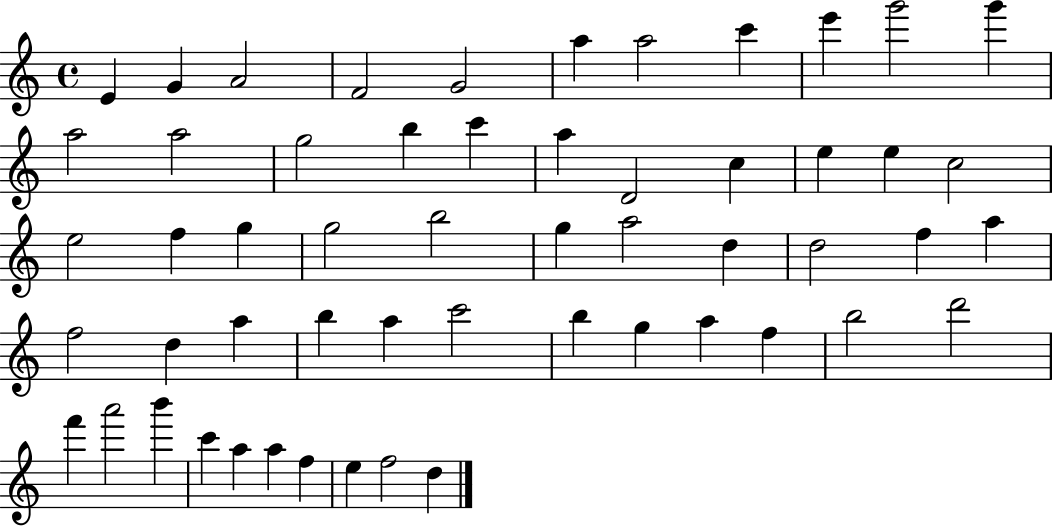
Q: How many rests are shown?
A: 0